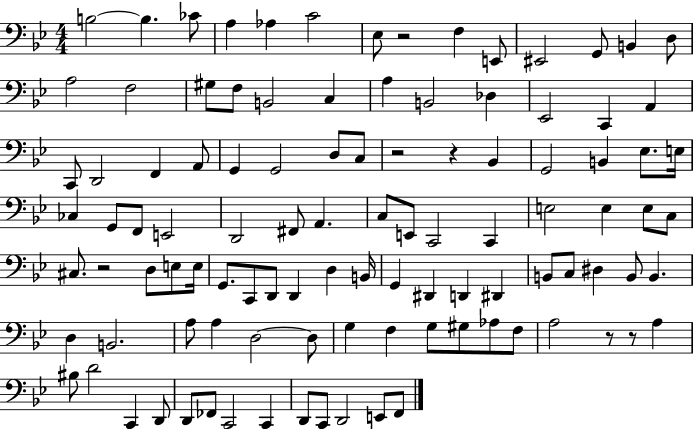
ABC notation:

X:1
T:
M:4/4
L:1/8
K:Bb clef=bass
=B,4- =B,3 _C | A,2 _A,2 C4 | E, z4 F,2 =E,, | ^E,,4 G,, =B,,2 D, |
A,4 F,4 | ^G, F, =B,,4 C,2 | A,2 =B,,4 _D,2 | E,,4 C,,2 A,,2 |
C,, D,,4 F,,2 A,, | G,,2 G,,4 D, C, | z4 z2 B,,2 | G,,4 =B,,2 E,3/2 =E,/2 |
_C,2 G,, F,, =E,,4 | D,,4 ^F,, A,,3 | C, =E,, C,,4 C,,2 | =E,4 =E,2 =E, C, |
^C,3/2 z4 D, =E, =E,/2 | G,,3/2 C,, D,, D,,2 D,2 =B,,/2 | G,,2 ^D,,2 =D,,2 ^D,,2 | =B,, C, ^D,2 =B,, =B,,3 |
D,2 =B,,6 | A, A,2 D,4- D, | G,2 F,2 G, ^G, _A, F, | A,4 z z A,2 |
^B, D4 C,,2 D,, | D,, _F,, C,,4 C,,2 | D,, C,, D,,4 =E,, F,, |]